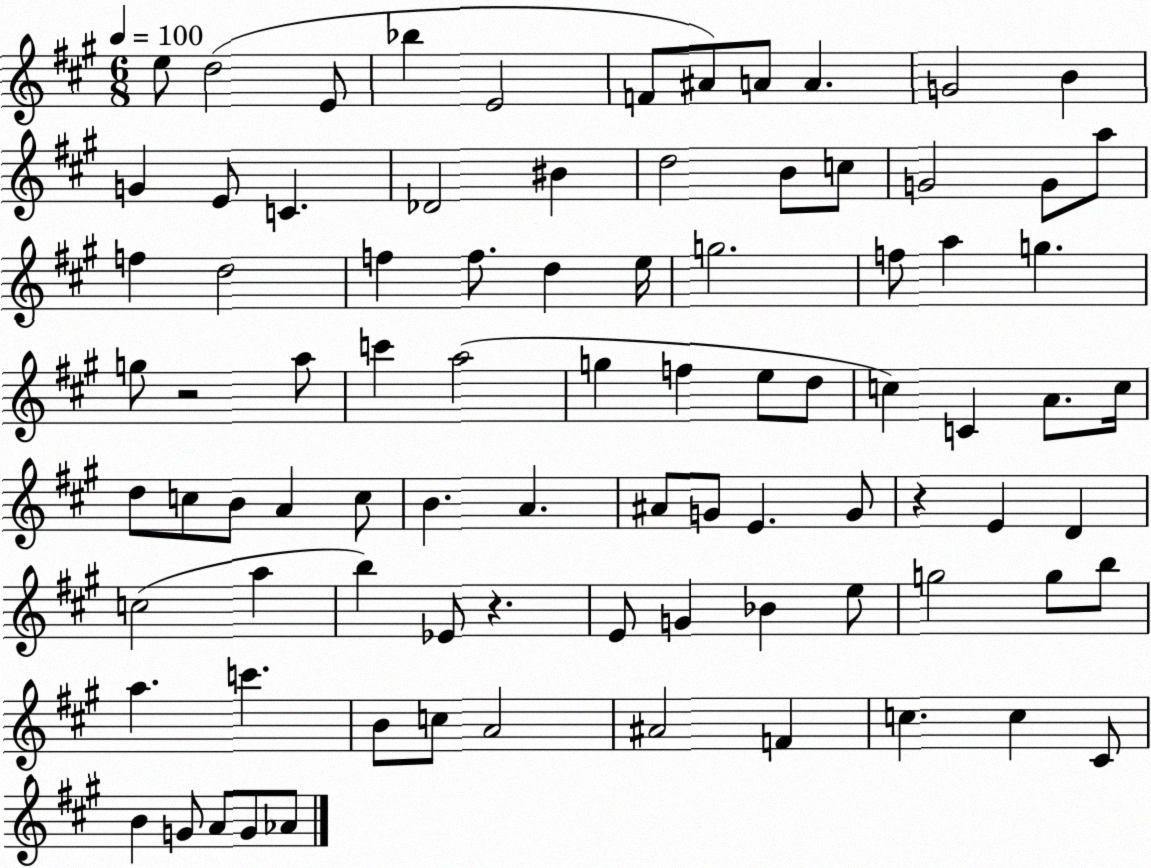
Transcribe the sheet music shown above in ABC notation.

X:1
T:
M:6/8
L:1/8
Q:1/4=100
K:A
e (d4 E | _b2 E4 | =F ^A) =A =A3 | =G4 B2 |
=G2 E =C3 | _D4 ^B2 | d4 B =c | =G4 =G a |
=f2 d4 | =f2 =f3/2 d2 e/2 | =g6 | =f a2 =g3 |
=g z4 a | =c'2 (a4 | =g2 =f2 e d | =c2) =C2 A3/2 =c/2 |
d =c B A2 =c | B3 A3 | ^A =G E3 =G | z2 E2 D2 |
(=c4 a2 | b2) _E z3 | E =G2 _B2 e | =g4 =g b |
a3 =c'3 | B =c A4 | ^A4 =F2 | =c3 =c2 ^C |
B2 =G A =G _A |]